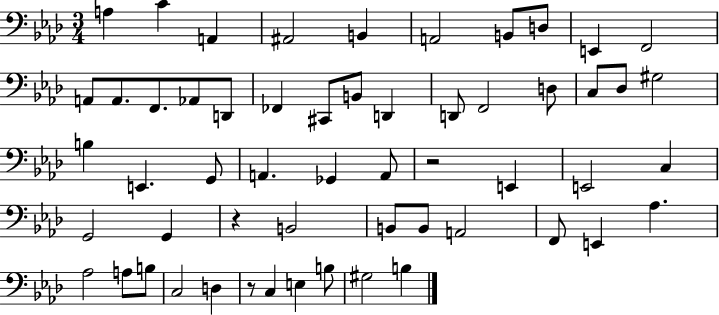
X:1
T:
M:3/4
L:1/8
K:Ab clef=bass
=A,2 C2 =A,,2 | ^A,,4 =B,,2 | =A,,4 =B,, =D, | =E,,2 F,,4 |
=A,, =A,,3/2 F,,3/2 _A,, =D,, | _F,,2 ^C,, =B,, =D,,2 | =D,, F,,4 =D, | C, D, ^G,4 |
=B,2 =E,,3 G,, | =A,,3 _G,,2 =A,, | z4 =E,,2 | =E,,4 C,2 |
G,,4 G,,2 | z2 =B,,4 | =B,, =B,, =A,,4 | F,, =E,,2 A,3 |
A,4 =A, =B, | C,4 =D,2 | z C,2 =E,2 =B, | ^G,4 =B,2 |]